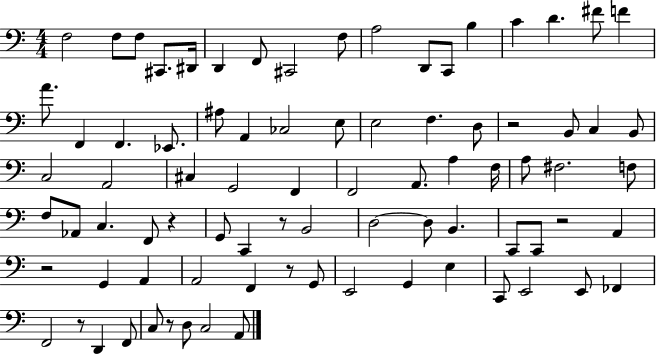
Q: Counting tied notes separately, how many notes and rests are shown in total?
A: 83